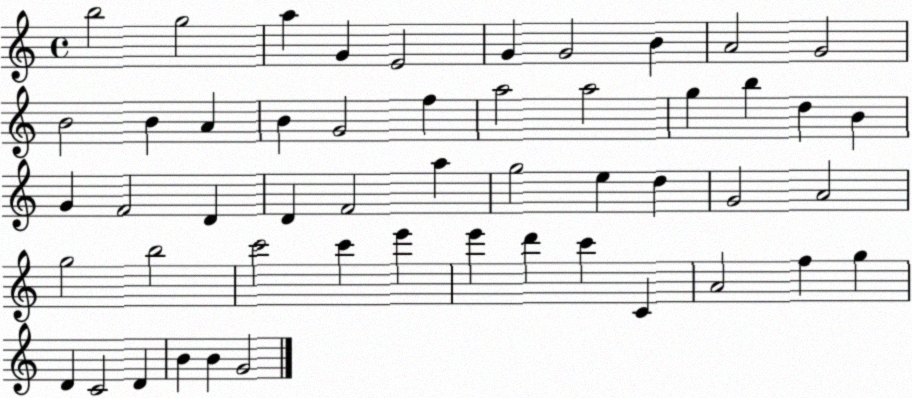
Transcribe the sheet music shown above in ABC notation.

X:1
T:
M:C
L:1/8
K:C
b4 g4 | a2 G2 E4 | G2 G4 B2 | A4 G4 |
B4 B2 A2 | B2 G4 f2 | a4 a4 | g2 b2 d2 B2 |
G2 F4 D2 | D2 F4 a2 | g4 e2 d2 | G4 A4 |
g4 b4 | c'4 c'2 e'2 | e'2 d'2 c'2 C2 | A4 f2 g2 |
D2 C4 D2 | B2 B2 G4 |]